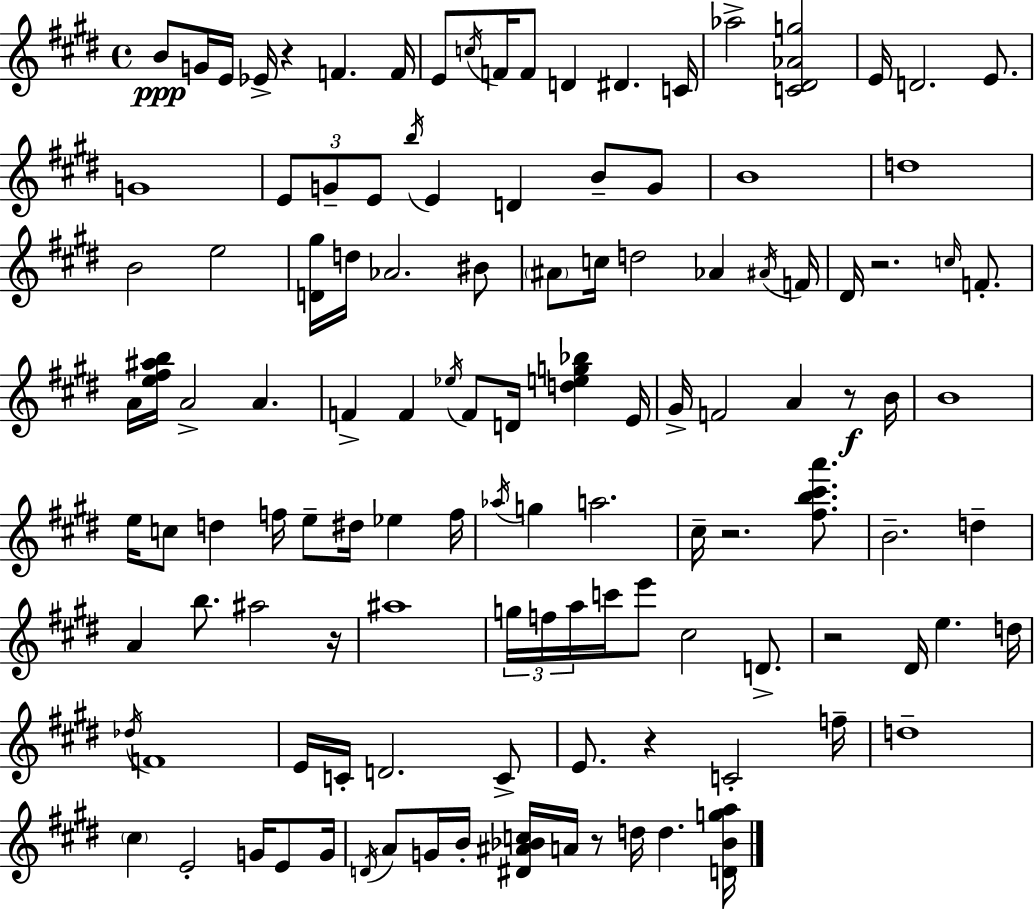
B4/e G4/s E4/s Eb4/s R/q F4/q. F4/s E4/e {C5/s} F4/s F4/e D4/q D#4/q. C4/s Ab5/h [C4,D#4,Ab4,G5]/h E4/s D4/h. E4/e. G4/w 3(E4/e G4/e E4/e) {B5/s} E4/q D4/q B4/e G4/e B4/w D5/w B4/h E5/h [D4,G#5]/s D5/s Ab4/h. B#4/e A#4/e C5/s D5/h Ab4/q {A#4/s} F4/s D#4/s R/h. {C5/s} F4/e. A4/s [E5,F#5,A#5,B5]/s A4/h A4/q. F4/q F4/q {Eb5/s} F4/e D4/s [D5,E5,G5,Bb5]/q E4/s G#4/s F4/h A4/q R/e B4/s B4/w E5/s C5/e D5/q F5/s E5/e D#5/s Eb5/q F5/s {Ab5/s} G5/q A5/h. C#5/s R/h. [F#5,B5,C#6,A6]/e. B4/h. D5/q A4/q B5/e. A#5/h R/s A#5/w 3(G5/s F5/s A5/s) C6/s E6/e C#5/h D4/e. R/h D#4/s E5/q. D5/s {Db5/s} F4/w E4/s C4/s D4/h. C4/e E4/e. R/q C4/h F5/s D5/w C#5/q E4/h G4/s E4/e G4/s {D4/s} A4/e G4/s B4/s [D#4,A#4,Bb4,C5]/s A4/s R/e D5/s D5/q. [D4,Bb4,G5,A5]/s